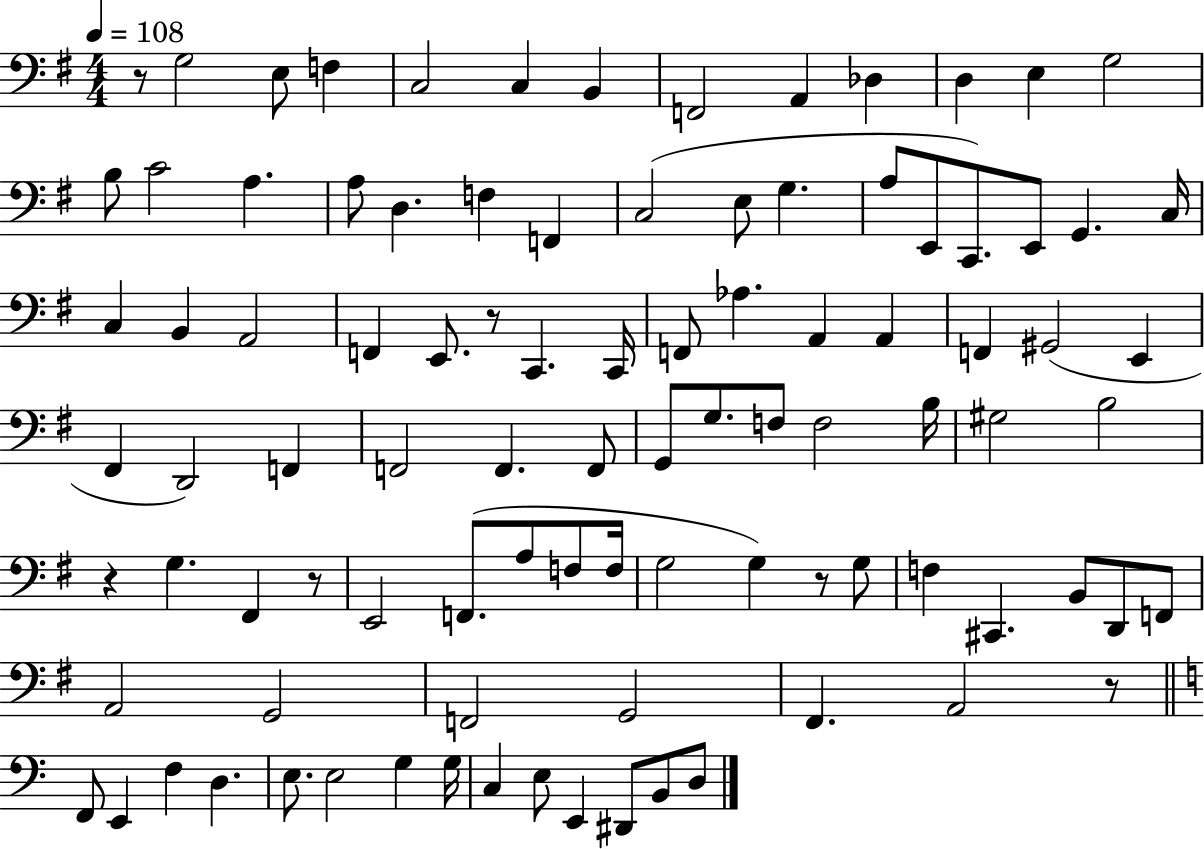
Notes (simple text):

R/e G3/h E3/e F3/q C3/h C3/q B2/q F2/h A2/q Db3/q D3/q E3/q G3/h B3/e C4/h A3/q. A3/e D3/q. F3/q F2/q C3/h E3/e G3/q. A3/e E2/e C2/e. E2/e G2/q. C3/s C3/q B2/q A2/h F2/q E2/e. R/e C2/q. C2/s F2/e Ab3/q. A2/q A2/q F2/q G#2/h E2/q F#2/q D2/h F2/q F2/h F2/q. F2/e G2/e G3/e. F3/e F3/h B3/s G#3/h B3/h R/q G3/q. F#2/q R/e E2/h F2/e. A3/e F3/e F3/s G3/h G3/q R/e G3/e F3/q C#2/q. B2/e D2/e F2/e A2/h G2/h F2/h G2/h F#2/q. A2/h R/e F2/e E2/q F3/q D3/q. E3/e. E3/h G3/q G3/s C3/q E3/e E2/q D#2/e B2/e D3/e